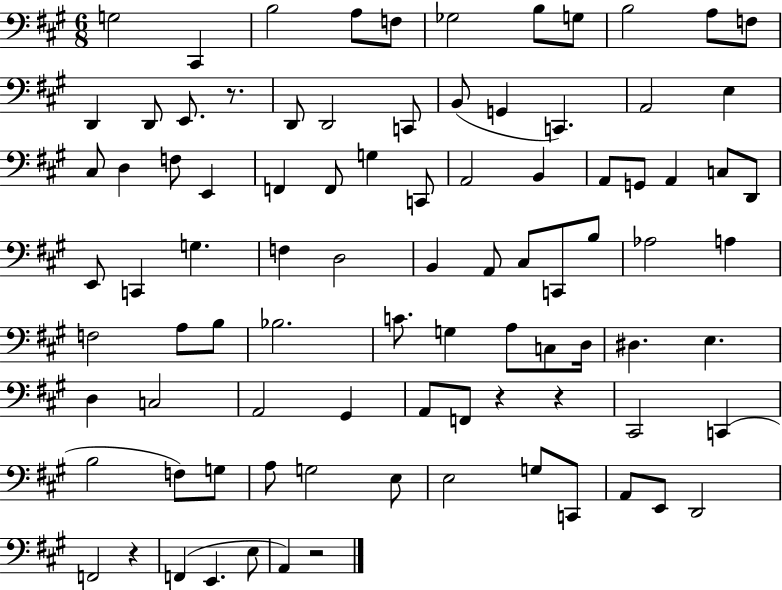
{
  \clef bass
  \numericTimeSignature
  \time 6/8
  \key a \major
  g2 cis,4 | b2 a8 f8 | ges2 b8 g8 | b2 a8 f8 | \break d,4 d,8 e,8. r8. | d,8 d,2 c,8 | b,8( g,4 c,4.) | a,2 e4 | \break cis8 d4 f8 e,4 | f,4 f,8 g4 c,8 | a,2 b,4 | a,8 g,8 a,4 c8 d,8 | \break e,8 c,4 g4. | f4 d2 | b,4 a,8 cis8 c,8 b8 | aes2 a4 | \break f2 a8 b8 | bes2. | c'8. g4 a8 c8 d16 | dis4. e4. | \break d4 c2 | a,2 gis,4 | a,8 f,8 r4 r4 | cis,2 c,4( | \break b2 f8) g8 | a8 g2 e8 | e2 g8 c,8 | a,8 e,8 d,2 | \break f,2 r4 | f,4( e,4. e8 | a,4) r2 | \bar "|."
}